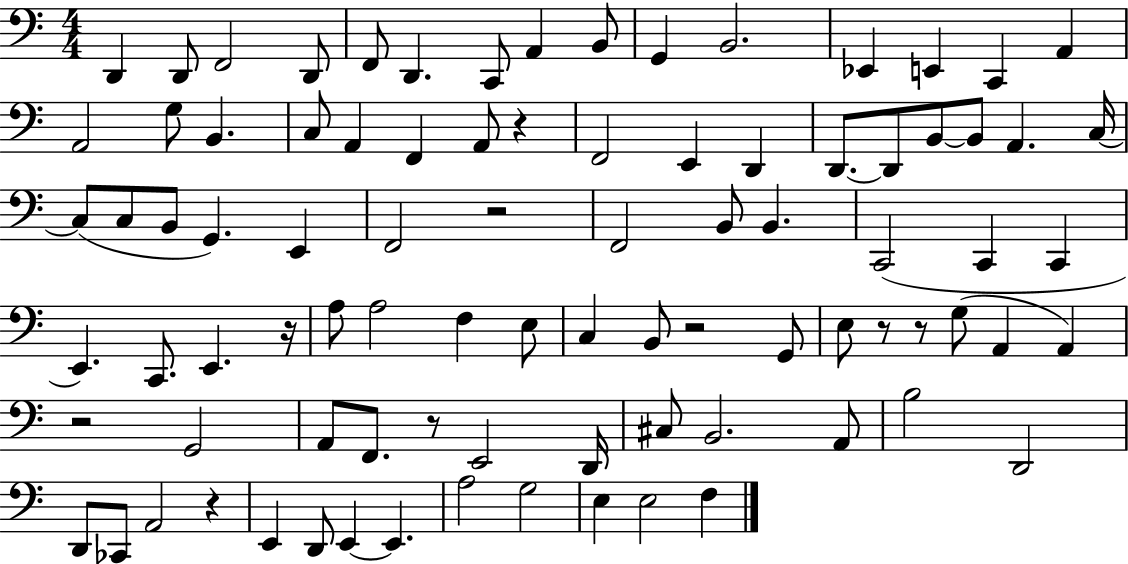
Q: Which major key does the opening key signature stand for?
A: C major